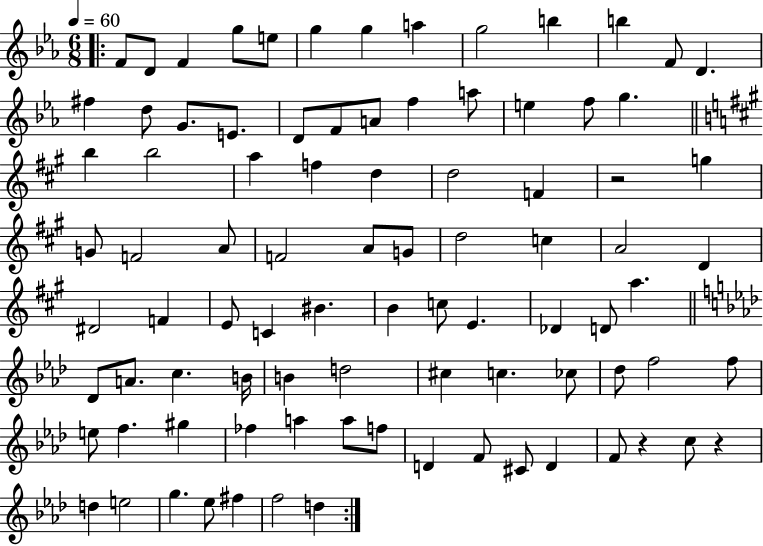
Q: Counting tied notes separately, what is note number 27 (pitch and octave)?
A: B5